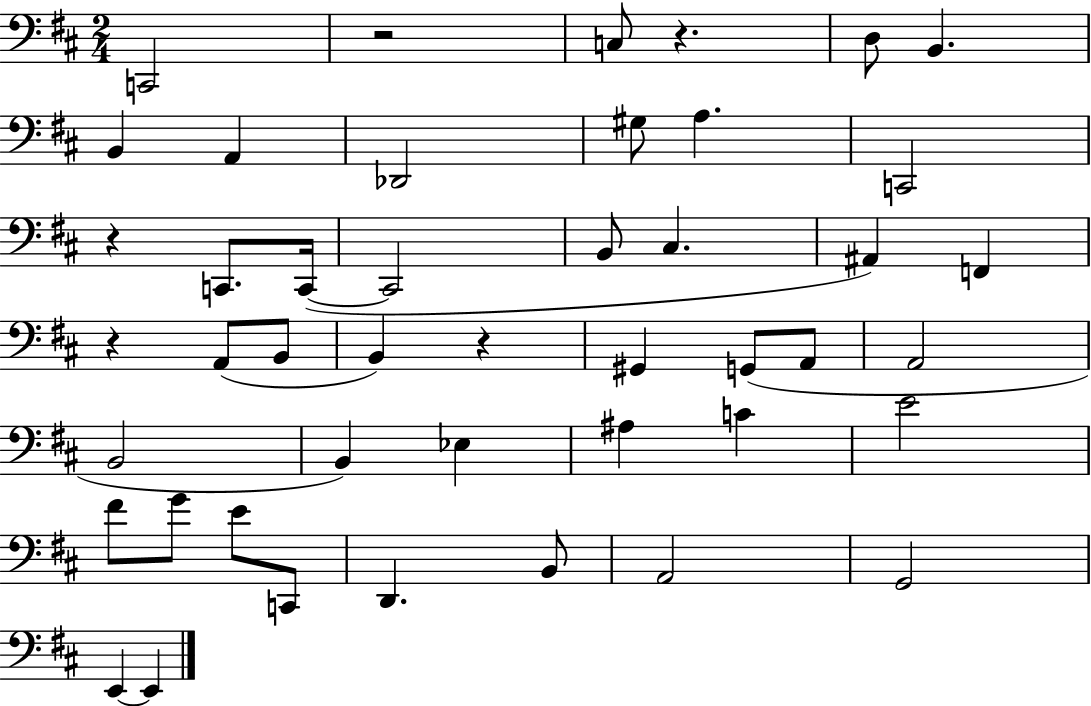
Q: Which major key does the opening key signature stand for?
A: D major